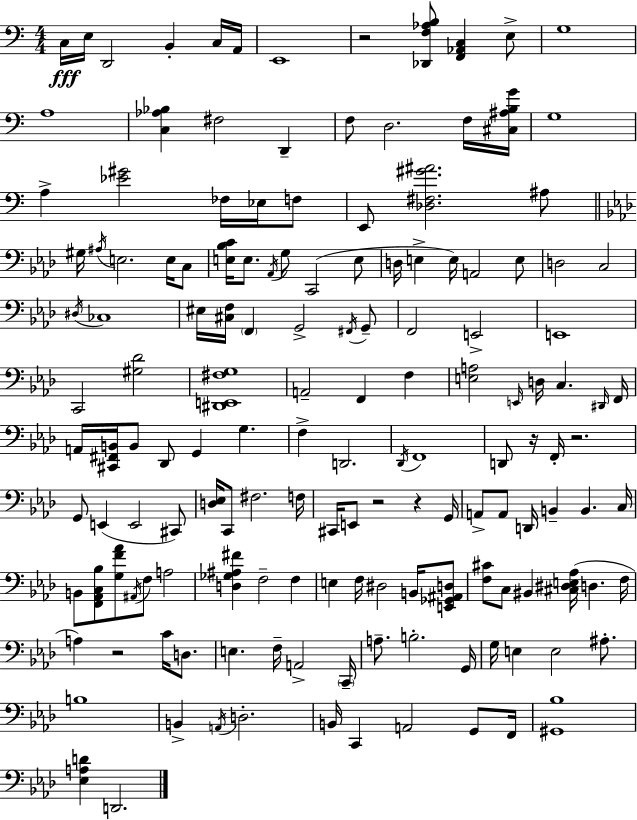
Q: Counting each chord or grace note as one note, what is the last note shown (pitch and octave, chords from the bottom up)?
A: D2